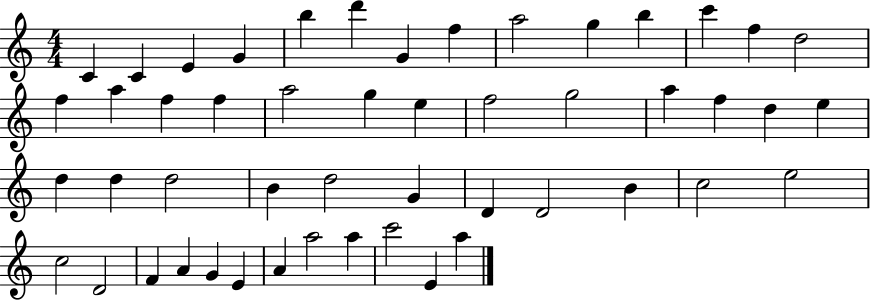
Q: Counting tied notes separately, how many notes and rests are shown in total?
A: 50